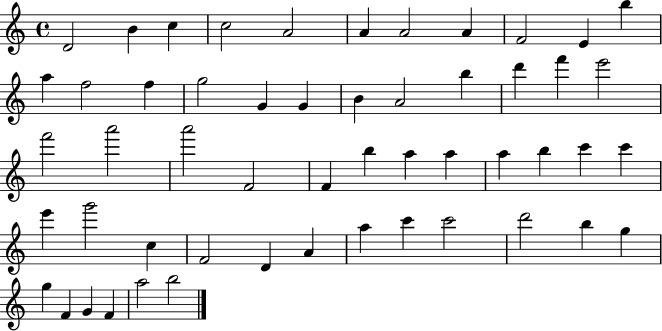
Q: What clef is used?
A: treble